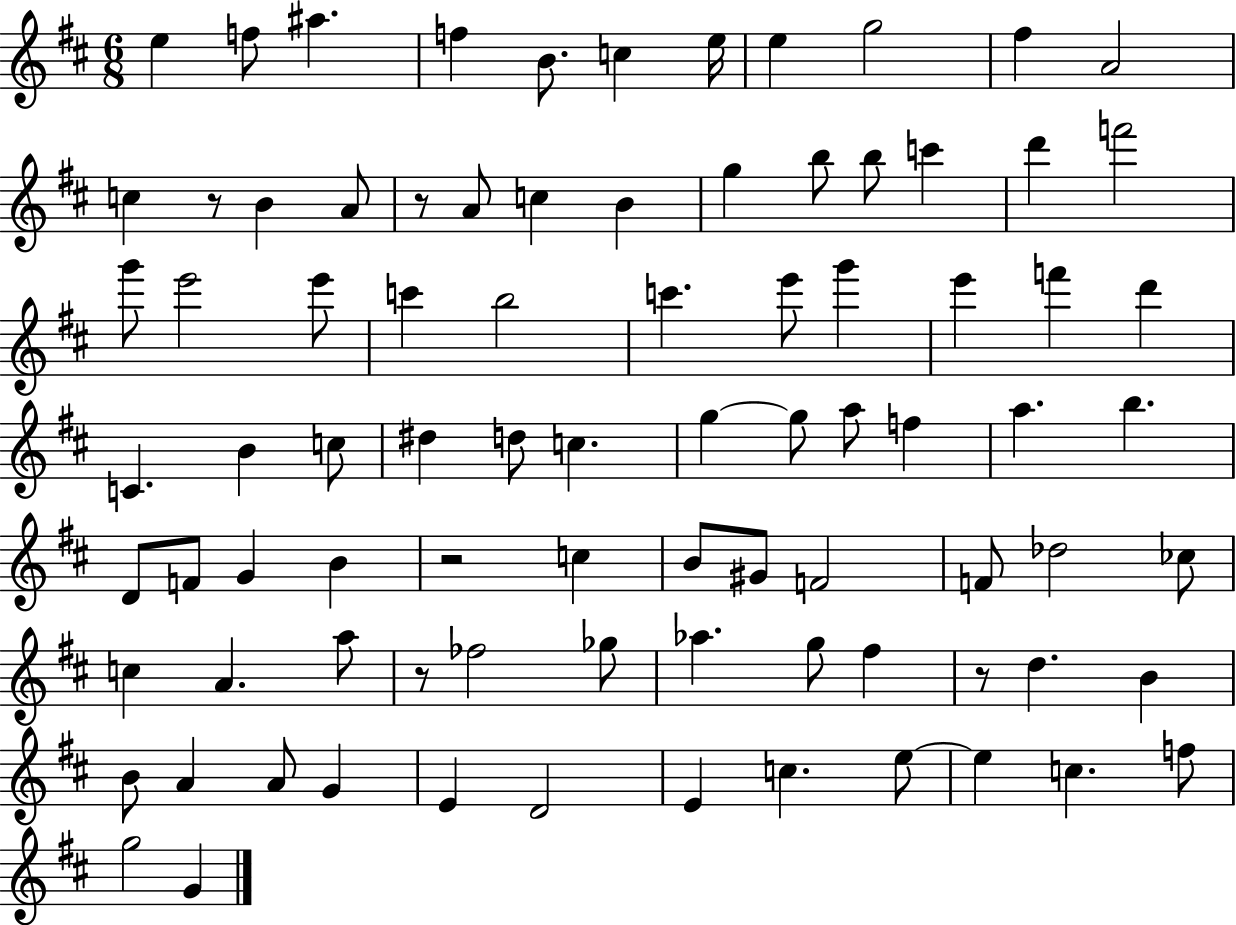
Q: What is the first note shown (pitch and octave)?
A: E5